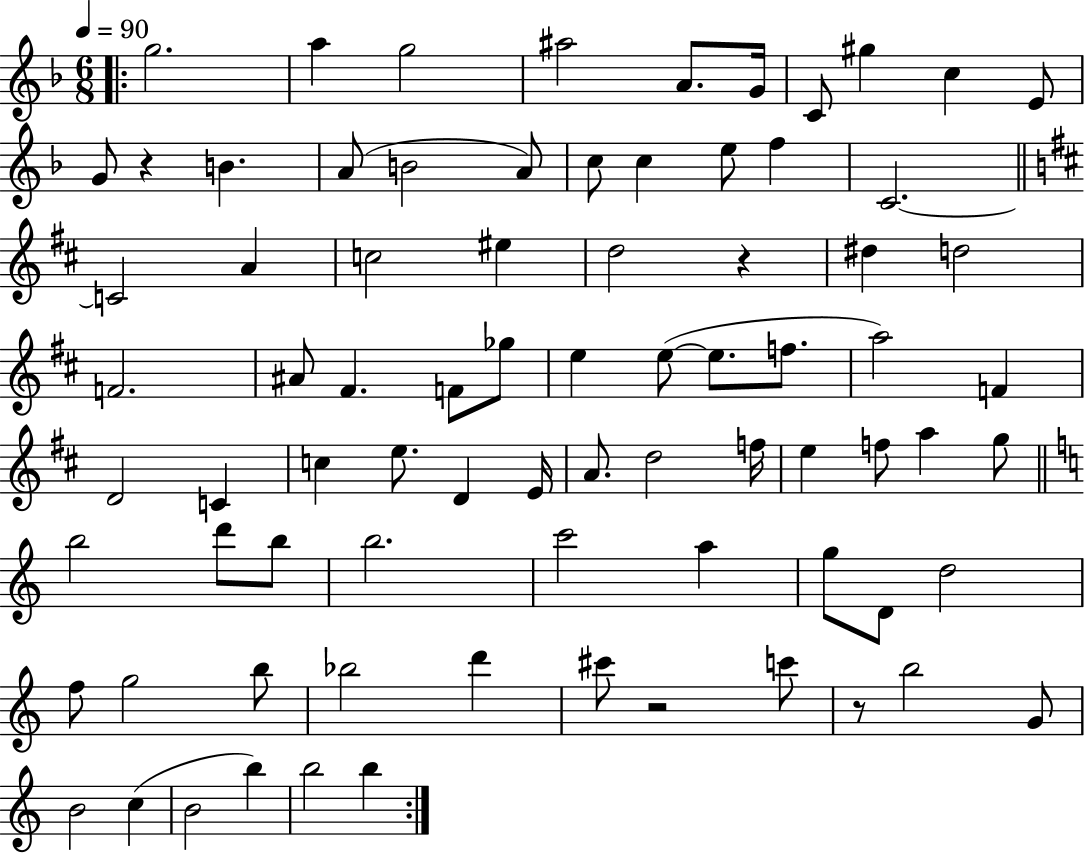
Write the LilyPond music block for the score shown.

{
  \clef treble
  \numericTimeSignature
  \time 6/8
  \key f \major
  \tempo 4 = 90
  \repeat volta 2 { \bar ".|:" g''2. | a''4 g''2 | ais''2 a'8. g'16 | c'8 gis''4 c''4 e'8 | \break g'8 r4 b'4. | a'8( b'2 a'8) | c''8 c''4 e''8 f''4 | c'2.~ | \break \bar "||" \break \key d \major c'2 a'4 | c''2 eis''4 | d''2 r4 | dis''4 d''2 | \break f'2. | ais'8 fis'4. f'8 ges''8 | e''4 e''8~( e''8. f''8. | a''2) f'4 | \break d'2 c'4 | c''4 e''8. d'4 e'16 | a'8. d''2 f''16 | e''4 f''8 a''4 g''8 | \break \bar "||" \break \key c \major b''2 d'''8 b''8 | b''2. | c'''2 a''4 | g''8 d'8 d''2 | \break f''8 g''2 b''8 | bes''2 d'''4 | cis'''8 r2 c'''8 | r8 b''2 g'8 | \break b'2 c''4( | b'2 b''4) | b''2 b''4 | }
}